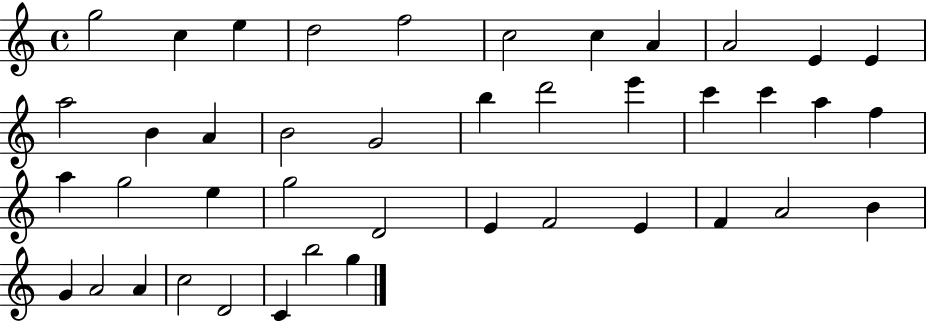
G5/h C5/q E5/q D5/h F5/h C5/h C5/q A4/q A4/h E4/q E4/q A5/h B4/q A4/q B4/h G4/h B5/q D6/h E6/q C6/q C6/q A5/q F5/q A5/q G5/h E5/q G5/h D4/h E4/q F4/h E4/q F4/q A4/h B4/q G4/q A4/h A4/q C5/h D4/h C4/q B5/h G5/q